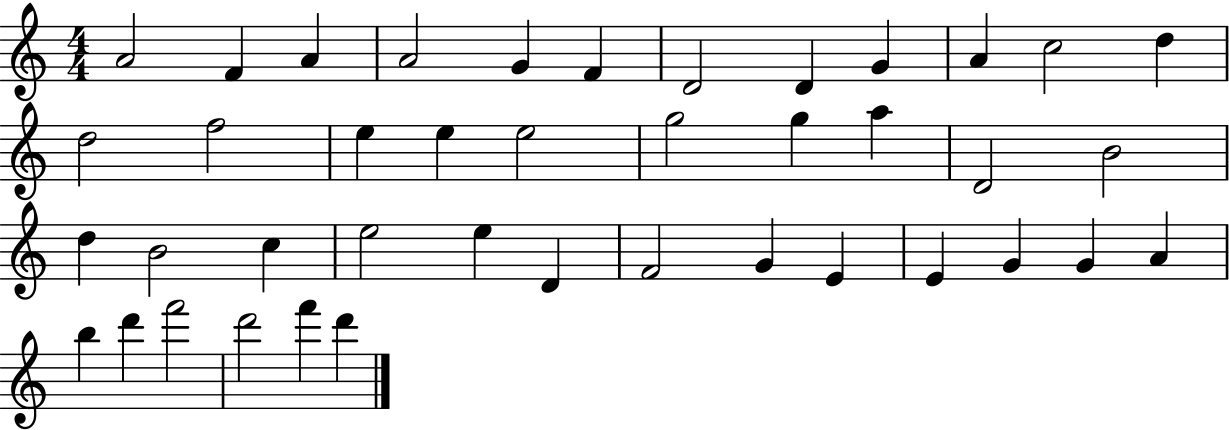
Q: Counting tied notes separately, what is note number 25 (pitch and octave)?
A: C5